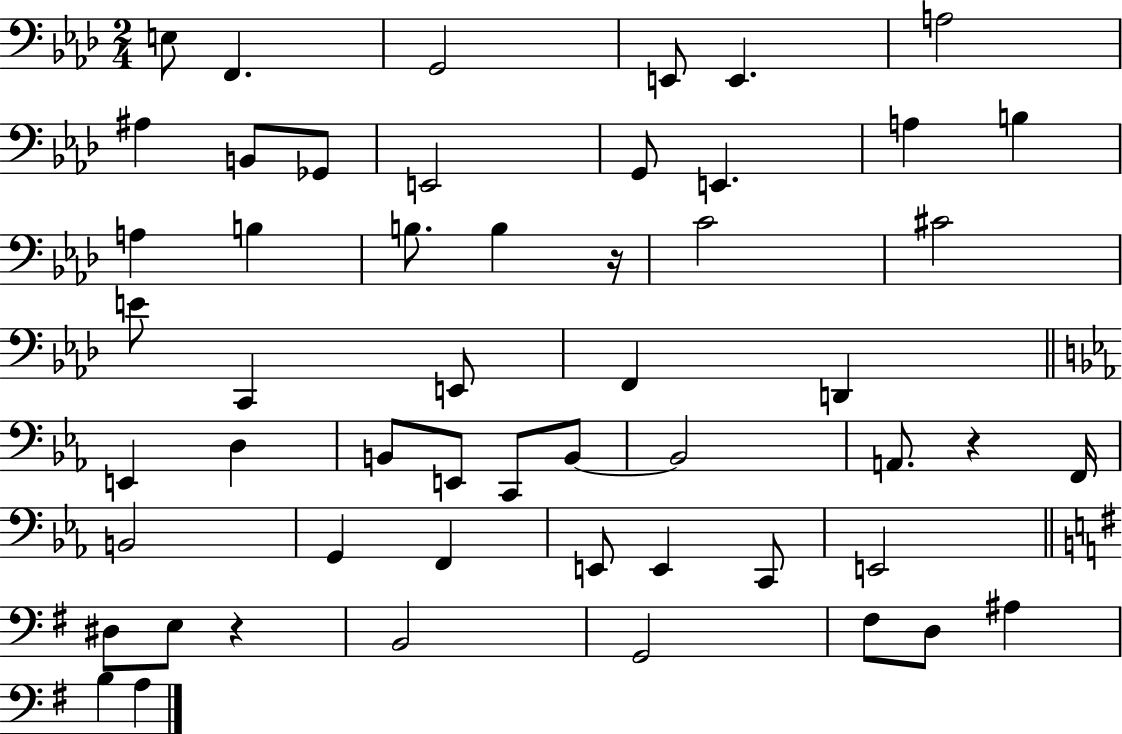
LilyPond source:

{
  \clef bass
  \numericTimeSignature
  \time 2/4
  \key aes \major
  e8 f,4. | g,2 | e,8 e,4. | a2 | \break ais4 b,8 ges,8 | e,2 | g,8 e,4. | a4 b4 | \break a4 b4 | b8. b4 r16 | c'2 | cis'2 | \break e'8 c,4 e,8 | f,4 d,4 | \bar "||" \break \key ees \major e,4 d4 | b,8 e,8 c,8 b,8~ | b,2 | a,8. r4 f,16 | \break b,2 | g,4 f,4 | e,8 e,4 c,8 | e,2 | \break \bar "||" \break \key e \minor dis8 e8 r4 | b,2 | g,2 | fis8 d8 ais4 | \break b4 a4 | \bar "|."
}